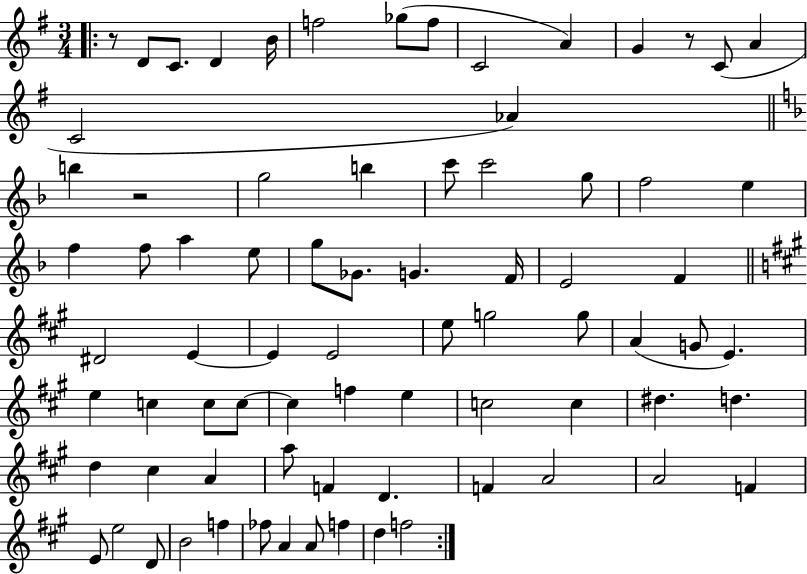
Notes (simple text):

R/e D4/e C4/e. D4/q B4/s F5/h Gb5/e F5/e C4/h A4/q G4/q R/e C4/e A4/q C4/h Ab4/q B5/q R/h G5/h B5/q C6/e C6/h G5/e F5/h E5/q F5/q F5/e A5/q E5/e G5/e Gb4/e. G4/q. F4/s E4/h F4/q D#4/h E4/q E4/q E4/h E5/e G5/h G5/e A4/q G4/e E4/q. E5/q C5/q C5/e C5/e C5/q F5/q E5/q C5/h C5/q D#5/q. D5/q. D5/q C#5/q A4/q A5/e F4/q D4/q. F4/q A4/h A4/h F4/q E4/e E5/h D4/e B4/h F5/q Fb5/e A4/q A4/e F5/q D5/q F5/h